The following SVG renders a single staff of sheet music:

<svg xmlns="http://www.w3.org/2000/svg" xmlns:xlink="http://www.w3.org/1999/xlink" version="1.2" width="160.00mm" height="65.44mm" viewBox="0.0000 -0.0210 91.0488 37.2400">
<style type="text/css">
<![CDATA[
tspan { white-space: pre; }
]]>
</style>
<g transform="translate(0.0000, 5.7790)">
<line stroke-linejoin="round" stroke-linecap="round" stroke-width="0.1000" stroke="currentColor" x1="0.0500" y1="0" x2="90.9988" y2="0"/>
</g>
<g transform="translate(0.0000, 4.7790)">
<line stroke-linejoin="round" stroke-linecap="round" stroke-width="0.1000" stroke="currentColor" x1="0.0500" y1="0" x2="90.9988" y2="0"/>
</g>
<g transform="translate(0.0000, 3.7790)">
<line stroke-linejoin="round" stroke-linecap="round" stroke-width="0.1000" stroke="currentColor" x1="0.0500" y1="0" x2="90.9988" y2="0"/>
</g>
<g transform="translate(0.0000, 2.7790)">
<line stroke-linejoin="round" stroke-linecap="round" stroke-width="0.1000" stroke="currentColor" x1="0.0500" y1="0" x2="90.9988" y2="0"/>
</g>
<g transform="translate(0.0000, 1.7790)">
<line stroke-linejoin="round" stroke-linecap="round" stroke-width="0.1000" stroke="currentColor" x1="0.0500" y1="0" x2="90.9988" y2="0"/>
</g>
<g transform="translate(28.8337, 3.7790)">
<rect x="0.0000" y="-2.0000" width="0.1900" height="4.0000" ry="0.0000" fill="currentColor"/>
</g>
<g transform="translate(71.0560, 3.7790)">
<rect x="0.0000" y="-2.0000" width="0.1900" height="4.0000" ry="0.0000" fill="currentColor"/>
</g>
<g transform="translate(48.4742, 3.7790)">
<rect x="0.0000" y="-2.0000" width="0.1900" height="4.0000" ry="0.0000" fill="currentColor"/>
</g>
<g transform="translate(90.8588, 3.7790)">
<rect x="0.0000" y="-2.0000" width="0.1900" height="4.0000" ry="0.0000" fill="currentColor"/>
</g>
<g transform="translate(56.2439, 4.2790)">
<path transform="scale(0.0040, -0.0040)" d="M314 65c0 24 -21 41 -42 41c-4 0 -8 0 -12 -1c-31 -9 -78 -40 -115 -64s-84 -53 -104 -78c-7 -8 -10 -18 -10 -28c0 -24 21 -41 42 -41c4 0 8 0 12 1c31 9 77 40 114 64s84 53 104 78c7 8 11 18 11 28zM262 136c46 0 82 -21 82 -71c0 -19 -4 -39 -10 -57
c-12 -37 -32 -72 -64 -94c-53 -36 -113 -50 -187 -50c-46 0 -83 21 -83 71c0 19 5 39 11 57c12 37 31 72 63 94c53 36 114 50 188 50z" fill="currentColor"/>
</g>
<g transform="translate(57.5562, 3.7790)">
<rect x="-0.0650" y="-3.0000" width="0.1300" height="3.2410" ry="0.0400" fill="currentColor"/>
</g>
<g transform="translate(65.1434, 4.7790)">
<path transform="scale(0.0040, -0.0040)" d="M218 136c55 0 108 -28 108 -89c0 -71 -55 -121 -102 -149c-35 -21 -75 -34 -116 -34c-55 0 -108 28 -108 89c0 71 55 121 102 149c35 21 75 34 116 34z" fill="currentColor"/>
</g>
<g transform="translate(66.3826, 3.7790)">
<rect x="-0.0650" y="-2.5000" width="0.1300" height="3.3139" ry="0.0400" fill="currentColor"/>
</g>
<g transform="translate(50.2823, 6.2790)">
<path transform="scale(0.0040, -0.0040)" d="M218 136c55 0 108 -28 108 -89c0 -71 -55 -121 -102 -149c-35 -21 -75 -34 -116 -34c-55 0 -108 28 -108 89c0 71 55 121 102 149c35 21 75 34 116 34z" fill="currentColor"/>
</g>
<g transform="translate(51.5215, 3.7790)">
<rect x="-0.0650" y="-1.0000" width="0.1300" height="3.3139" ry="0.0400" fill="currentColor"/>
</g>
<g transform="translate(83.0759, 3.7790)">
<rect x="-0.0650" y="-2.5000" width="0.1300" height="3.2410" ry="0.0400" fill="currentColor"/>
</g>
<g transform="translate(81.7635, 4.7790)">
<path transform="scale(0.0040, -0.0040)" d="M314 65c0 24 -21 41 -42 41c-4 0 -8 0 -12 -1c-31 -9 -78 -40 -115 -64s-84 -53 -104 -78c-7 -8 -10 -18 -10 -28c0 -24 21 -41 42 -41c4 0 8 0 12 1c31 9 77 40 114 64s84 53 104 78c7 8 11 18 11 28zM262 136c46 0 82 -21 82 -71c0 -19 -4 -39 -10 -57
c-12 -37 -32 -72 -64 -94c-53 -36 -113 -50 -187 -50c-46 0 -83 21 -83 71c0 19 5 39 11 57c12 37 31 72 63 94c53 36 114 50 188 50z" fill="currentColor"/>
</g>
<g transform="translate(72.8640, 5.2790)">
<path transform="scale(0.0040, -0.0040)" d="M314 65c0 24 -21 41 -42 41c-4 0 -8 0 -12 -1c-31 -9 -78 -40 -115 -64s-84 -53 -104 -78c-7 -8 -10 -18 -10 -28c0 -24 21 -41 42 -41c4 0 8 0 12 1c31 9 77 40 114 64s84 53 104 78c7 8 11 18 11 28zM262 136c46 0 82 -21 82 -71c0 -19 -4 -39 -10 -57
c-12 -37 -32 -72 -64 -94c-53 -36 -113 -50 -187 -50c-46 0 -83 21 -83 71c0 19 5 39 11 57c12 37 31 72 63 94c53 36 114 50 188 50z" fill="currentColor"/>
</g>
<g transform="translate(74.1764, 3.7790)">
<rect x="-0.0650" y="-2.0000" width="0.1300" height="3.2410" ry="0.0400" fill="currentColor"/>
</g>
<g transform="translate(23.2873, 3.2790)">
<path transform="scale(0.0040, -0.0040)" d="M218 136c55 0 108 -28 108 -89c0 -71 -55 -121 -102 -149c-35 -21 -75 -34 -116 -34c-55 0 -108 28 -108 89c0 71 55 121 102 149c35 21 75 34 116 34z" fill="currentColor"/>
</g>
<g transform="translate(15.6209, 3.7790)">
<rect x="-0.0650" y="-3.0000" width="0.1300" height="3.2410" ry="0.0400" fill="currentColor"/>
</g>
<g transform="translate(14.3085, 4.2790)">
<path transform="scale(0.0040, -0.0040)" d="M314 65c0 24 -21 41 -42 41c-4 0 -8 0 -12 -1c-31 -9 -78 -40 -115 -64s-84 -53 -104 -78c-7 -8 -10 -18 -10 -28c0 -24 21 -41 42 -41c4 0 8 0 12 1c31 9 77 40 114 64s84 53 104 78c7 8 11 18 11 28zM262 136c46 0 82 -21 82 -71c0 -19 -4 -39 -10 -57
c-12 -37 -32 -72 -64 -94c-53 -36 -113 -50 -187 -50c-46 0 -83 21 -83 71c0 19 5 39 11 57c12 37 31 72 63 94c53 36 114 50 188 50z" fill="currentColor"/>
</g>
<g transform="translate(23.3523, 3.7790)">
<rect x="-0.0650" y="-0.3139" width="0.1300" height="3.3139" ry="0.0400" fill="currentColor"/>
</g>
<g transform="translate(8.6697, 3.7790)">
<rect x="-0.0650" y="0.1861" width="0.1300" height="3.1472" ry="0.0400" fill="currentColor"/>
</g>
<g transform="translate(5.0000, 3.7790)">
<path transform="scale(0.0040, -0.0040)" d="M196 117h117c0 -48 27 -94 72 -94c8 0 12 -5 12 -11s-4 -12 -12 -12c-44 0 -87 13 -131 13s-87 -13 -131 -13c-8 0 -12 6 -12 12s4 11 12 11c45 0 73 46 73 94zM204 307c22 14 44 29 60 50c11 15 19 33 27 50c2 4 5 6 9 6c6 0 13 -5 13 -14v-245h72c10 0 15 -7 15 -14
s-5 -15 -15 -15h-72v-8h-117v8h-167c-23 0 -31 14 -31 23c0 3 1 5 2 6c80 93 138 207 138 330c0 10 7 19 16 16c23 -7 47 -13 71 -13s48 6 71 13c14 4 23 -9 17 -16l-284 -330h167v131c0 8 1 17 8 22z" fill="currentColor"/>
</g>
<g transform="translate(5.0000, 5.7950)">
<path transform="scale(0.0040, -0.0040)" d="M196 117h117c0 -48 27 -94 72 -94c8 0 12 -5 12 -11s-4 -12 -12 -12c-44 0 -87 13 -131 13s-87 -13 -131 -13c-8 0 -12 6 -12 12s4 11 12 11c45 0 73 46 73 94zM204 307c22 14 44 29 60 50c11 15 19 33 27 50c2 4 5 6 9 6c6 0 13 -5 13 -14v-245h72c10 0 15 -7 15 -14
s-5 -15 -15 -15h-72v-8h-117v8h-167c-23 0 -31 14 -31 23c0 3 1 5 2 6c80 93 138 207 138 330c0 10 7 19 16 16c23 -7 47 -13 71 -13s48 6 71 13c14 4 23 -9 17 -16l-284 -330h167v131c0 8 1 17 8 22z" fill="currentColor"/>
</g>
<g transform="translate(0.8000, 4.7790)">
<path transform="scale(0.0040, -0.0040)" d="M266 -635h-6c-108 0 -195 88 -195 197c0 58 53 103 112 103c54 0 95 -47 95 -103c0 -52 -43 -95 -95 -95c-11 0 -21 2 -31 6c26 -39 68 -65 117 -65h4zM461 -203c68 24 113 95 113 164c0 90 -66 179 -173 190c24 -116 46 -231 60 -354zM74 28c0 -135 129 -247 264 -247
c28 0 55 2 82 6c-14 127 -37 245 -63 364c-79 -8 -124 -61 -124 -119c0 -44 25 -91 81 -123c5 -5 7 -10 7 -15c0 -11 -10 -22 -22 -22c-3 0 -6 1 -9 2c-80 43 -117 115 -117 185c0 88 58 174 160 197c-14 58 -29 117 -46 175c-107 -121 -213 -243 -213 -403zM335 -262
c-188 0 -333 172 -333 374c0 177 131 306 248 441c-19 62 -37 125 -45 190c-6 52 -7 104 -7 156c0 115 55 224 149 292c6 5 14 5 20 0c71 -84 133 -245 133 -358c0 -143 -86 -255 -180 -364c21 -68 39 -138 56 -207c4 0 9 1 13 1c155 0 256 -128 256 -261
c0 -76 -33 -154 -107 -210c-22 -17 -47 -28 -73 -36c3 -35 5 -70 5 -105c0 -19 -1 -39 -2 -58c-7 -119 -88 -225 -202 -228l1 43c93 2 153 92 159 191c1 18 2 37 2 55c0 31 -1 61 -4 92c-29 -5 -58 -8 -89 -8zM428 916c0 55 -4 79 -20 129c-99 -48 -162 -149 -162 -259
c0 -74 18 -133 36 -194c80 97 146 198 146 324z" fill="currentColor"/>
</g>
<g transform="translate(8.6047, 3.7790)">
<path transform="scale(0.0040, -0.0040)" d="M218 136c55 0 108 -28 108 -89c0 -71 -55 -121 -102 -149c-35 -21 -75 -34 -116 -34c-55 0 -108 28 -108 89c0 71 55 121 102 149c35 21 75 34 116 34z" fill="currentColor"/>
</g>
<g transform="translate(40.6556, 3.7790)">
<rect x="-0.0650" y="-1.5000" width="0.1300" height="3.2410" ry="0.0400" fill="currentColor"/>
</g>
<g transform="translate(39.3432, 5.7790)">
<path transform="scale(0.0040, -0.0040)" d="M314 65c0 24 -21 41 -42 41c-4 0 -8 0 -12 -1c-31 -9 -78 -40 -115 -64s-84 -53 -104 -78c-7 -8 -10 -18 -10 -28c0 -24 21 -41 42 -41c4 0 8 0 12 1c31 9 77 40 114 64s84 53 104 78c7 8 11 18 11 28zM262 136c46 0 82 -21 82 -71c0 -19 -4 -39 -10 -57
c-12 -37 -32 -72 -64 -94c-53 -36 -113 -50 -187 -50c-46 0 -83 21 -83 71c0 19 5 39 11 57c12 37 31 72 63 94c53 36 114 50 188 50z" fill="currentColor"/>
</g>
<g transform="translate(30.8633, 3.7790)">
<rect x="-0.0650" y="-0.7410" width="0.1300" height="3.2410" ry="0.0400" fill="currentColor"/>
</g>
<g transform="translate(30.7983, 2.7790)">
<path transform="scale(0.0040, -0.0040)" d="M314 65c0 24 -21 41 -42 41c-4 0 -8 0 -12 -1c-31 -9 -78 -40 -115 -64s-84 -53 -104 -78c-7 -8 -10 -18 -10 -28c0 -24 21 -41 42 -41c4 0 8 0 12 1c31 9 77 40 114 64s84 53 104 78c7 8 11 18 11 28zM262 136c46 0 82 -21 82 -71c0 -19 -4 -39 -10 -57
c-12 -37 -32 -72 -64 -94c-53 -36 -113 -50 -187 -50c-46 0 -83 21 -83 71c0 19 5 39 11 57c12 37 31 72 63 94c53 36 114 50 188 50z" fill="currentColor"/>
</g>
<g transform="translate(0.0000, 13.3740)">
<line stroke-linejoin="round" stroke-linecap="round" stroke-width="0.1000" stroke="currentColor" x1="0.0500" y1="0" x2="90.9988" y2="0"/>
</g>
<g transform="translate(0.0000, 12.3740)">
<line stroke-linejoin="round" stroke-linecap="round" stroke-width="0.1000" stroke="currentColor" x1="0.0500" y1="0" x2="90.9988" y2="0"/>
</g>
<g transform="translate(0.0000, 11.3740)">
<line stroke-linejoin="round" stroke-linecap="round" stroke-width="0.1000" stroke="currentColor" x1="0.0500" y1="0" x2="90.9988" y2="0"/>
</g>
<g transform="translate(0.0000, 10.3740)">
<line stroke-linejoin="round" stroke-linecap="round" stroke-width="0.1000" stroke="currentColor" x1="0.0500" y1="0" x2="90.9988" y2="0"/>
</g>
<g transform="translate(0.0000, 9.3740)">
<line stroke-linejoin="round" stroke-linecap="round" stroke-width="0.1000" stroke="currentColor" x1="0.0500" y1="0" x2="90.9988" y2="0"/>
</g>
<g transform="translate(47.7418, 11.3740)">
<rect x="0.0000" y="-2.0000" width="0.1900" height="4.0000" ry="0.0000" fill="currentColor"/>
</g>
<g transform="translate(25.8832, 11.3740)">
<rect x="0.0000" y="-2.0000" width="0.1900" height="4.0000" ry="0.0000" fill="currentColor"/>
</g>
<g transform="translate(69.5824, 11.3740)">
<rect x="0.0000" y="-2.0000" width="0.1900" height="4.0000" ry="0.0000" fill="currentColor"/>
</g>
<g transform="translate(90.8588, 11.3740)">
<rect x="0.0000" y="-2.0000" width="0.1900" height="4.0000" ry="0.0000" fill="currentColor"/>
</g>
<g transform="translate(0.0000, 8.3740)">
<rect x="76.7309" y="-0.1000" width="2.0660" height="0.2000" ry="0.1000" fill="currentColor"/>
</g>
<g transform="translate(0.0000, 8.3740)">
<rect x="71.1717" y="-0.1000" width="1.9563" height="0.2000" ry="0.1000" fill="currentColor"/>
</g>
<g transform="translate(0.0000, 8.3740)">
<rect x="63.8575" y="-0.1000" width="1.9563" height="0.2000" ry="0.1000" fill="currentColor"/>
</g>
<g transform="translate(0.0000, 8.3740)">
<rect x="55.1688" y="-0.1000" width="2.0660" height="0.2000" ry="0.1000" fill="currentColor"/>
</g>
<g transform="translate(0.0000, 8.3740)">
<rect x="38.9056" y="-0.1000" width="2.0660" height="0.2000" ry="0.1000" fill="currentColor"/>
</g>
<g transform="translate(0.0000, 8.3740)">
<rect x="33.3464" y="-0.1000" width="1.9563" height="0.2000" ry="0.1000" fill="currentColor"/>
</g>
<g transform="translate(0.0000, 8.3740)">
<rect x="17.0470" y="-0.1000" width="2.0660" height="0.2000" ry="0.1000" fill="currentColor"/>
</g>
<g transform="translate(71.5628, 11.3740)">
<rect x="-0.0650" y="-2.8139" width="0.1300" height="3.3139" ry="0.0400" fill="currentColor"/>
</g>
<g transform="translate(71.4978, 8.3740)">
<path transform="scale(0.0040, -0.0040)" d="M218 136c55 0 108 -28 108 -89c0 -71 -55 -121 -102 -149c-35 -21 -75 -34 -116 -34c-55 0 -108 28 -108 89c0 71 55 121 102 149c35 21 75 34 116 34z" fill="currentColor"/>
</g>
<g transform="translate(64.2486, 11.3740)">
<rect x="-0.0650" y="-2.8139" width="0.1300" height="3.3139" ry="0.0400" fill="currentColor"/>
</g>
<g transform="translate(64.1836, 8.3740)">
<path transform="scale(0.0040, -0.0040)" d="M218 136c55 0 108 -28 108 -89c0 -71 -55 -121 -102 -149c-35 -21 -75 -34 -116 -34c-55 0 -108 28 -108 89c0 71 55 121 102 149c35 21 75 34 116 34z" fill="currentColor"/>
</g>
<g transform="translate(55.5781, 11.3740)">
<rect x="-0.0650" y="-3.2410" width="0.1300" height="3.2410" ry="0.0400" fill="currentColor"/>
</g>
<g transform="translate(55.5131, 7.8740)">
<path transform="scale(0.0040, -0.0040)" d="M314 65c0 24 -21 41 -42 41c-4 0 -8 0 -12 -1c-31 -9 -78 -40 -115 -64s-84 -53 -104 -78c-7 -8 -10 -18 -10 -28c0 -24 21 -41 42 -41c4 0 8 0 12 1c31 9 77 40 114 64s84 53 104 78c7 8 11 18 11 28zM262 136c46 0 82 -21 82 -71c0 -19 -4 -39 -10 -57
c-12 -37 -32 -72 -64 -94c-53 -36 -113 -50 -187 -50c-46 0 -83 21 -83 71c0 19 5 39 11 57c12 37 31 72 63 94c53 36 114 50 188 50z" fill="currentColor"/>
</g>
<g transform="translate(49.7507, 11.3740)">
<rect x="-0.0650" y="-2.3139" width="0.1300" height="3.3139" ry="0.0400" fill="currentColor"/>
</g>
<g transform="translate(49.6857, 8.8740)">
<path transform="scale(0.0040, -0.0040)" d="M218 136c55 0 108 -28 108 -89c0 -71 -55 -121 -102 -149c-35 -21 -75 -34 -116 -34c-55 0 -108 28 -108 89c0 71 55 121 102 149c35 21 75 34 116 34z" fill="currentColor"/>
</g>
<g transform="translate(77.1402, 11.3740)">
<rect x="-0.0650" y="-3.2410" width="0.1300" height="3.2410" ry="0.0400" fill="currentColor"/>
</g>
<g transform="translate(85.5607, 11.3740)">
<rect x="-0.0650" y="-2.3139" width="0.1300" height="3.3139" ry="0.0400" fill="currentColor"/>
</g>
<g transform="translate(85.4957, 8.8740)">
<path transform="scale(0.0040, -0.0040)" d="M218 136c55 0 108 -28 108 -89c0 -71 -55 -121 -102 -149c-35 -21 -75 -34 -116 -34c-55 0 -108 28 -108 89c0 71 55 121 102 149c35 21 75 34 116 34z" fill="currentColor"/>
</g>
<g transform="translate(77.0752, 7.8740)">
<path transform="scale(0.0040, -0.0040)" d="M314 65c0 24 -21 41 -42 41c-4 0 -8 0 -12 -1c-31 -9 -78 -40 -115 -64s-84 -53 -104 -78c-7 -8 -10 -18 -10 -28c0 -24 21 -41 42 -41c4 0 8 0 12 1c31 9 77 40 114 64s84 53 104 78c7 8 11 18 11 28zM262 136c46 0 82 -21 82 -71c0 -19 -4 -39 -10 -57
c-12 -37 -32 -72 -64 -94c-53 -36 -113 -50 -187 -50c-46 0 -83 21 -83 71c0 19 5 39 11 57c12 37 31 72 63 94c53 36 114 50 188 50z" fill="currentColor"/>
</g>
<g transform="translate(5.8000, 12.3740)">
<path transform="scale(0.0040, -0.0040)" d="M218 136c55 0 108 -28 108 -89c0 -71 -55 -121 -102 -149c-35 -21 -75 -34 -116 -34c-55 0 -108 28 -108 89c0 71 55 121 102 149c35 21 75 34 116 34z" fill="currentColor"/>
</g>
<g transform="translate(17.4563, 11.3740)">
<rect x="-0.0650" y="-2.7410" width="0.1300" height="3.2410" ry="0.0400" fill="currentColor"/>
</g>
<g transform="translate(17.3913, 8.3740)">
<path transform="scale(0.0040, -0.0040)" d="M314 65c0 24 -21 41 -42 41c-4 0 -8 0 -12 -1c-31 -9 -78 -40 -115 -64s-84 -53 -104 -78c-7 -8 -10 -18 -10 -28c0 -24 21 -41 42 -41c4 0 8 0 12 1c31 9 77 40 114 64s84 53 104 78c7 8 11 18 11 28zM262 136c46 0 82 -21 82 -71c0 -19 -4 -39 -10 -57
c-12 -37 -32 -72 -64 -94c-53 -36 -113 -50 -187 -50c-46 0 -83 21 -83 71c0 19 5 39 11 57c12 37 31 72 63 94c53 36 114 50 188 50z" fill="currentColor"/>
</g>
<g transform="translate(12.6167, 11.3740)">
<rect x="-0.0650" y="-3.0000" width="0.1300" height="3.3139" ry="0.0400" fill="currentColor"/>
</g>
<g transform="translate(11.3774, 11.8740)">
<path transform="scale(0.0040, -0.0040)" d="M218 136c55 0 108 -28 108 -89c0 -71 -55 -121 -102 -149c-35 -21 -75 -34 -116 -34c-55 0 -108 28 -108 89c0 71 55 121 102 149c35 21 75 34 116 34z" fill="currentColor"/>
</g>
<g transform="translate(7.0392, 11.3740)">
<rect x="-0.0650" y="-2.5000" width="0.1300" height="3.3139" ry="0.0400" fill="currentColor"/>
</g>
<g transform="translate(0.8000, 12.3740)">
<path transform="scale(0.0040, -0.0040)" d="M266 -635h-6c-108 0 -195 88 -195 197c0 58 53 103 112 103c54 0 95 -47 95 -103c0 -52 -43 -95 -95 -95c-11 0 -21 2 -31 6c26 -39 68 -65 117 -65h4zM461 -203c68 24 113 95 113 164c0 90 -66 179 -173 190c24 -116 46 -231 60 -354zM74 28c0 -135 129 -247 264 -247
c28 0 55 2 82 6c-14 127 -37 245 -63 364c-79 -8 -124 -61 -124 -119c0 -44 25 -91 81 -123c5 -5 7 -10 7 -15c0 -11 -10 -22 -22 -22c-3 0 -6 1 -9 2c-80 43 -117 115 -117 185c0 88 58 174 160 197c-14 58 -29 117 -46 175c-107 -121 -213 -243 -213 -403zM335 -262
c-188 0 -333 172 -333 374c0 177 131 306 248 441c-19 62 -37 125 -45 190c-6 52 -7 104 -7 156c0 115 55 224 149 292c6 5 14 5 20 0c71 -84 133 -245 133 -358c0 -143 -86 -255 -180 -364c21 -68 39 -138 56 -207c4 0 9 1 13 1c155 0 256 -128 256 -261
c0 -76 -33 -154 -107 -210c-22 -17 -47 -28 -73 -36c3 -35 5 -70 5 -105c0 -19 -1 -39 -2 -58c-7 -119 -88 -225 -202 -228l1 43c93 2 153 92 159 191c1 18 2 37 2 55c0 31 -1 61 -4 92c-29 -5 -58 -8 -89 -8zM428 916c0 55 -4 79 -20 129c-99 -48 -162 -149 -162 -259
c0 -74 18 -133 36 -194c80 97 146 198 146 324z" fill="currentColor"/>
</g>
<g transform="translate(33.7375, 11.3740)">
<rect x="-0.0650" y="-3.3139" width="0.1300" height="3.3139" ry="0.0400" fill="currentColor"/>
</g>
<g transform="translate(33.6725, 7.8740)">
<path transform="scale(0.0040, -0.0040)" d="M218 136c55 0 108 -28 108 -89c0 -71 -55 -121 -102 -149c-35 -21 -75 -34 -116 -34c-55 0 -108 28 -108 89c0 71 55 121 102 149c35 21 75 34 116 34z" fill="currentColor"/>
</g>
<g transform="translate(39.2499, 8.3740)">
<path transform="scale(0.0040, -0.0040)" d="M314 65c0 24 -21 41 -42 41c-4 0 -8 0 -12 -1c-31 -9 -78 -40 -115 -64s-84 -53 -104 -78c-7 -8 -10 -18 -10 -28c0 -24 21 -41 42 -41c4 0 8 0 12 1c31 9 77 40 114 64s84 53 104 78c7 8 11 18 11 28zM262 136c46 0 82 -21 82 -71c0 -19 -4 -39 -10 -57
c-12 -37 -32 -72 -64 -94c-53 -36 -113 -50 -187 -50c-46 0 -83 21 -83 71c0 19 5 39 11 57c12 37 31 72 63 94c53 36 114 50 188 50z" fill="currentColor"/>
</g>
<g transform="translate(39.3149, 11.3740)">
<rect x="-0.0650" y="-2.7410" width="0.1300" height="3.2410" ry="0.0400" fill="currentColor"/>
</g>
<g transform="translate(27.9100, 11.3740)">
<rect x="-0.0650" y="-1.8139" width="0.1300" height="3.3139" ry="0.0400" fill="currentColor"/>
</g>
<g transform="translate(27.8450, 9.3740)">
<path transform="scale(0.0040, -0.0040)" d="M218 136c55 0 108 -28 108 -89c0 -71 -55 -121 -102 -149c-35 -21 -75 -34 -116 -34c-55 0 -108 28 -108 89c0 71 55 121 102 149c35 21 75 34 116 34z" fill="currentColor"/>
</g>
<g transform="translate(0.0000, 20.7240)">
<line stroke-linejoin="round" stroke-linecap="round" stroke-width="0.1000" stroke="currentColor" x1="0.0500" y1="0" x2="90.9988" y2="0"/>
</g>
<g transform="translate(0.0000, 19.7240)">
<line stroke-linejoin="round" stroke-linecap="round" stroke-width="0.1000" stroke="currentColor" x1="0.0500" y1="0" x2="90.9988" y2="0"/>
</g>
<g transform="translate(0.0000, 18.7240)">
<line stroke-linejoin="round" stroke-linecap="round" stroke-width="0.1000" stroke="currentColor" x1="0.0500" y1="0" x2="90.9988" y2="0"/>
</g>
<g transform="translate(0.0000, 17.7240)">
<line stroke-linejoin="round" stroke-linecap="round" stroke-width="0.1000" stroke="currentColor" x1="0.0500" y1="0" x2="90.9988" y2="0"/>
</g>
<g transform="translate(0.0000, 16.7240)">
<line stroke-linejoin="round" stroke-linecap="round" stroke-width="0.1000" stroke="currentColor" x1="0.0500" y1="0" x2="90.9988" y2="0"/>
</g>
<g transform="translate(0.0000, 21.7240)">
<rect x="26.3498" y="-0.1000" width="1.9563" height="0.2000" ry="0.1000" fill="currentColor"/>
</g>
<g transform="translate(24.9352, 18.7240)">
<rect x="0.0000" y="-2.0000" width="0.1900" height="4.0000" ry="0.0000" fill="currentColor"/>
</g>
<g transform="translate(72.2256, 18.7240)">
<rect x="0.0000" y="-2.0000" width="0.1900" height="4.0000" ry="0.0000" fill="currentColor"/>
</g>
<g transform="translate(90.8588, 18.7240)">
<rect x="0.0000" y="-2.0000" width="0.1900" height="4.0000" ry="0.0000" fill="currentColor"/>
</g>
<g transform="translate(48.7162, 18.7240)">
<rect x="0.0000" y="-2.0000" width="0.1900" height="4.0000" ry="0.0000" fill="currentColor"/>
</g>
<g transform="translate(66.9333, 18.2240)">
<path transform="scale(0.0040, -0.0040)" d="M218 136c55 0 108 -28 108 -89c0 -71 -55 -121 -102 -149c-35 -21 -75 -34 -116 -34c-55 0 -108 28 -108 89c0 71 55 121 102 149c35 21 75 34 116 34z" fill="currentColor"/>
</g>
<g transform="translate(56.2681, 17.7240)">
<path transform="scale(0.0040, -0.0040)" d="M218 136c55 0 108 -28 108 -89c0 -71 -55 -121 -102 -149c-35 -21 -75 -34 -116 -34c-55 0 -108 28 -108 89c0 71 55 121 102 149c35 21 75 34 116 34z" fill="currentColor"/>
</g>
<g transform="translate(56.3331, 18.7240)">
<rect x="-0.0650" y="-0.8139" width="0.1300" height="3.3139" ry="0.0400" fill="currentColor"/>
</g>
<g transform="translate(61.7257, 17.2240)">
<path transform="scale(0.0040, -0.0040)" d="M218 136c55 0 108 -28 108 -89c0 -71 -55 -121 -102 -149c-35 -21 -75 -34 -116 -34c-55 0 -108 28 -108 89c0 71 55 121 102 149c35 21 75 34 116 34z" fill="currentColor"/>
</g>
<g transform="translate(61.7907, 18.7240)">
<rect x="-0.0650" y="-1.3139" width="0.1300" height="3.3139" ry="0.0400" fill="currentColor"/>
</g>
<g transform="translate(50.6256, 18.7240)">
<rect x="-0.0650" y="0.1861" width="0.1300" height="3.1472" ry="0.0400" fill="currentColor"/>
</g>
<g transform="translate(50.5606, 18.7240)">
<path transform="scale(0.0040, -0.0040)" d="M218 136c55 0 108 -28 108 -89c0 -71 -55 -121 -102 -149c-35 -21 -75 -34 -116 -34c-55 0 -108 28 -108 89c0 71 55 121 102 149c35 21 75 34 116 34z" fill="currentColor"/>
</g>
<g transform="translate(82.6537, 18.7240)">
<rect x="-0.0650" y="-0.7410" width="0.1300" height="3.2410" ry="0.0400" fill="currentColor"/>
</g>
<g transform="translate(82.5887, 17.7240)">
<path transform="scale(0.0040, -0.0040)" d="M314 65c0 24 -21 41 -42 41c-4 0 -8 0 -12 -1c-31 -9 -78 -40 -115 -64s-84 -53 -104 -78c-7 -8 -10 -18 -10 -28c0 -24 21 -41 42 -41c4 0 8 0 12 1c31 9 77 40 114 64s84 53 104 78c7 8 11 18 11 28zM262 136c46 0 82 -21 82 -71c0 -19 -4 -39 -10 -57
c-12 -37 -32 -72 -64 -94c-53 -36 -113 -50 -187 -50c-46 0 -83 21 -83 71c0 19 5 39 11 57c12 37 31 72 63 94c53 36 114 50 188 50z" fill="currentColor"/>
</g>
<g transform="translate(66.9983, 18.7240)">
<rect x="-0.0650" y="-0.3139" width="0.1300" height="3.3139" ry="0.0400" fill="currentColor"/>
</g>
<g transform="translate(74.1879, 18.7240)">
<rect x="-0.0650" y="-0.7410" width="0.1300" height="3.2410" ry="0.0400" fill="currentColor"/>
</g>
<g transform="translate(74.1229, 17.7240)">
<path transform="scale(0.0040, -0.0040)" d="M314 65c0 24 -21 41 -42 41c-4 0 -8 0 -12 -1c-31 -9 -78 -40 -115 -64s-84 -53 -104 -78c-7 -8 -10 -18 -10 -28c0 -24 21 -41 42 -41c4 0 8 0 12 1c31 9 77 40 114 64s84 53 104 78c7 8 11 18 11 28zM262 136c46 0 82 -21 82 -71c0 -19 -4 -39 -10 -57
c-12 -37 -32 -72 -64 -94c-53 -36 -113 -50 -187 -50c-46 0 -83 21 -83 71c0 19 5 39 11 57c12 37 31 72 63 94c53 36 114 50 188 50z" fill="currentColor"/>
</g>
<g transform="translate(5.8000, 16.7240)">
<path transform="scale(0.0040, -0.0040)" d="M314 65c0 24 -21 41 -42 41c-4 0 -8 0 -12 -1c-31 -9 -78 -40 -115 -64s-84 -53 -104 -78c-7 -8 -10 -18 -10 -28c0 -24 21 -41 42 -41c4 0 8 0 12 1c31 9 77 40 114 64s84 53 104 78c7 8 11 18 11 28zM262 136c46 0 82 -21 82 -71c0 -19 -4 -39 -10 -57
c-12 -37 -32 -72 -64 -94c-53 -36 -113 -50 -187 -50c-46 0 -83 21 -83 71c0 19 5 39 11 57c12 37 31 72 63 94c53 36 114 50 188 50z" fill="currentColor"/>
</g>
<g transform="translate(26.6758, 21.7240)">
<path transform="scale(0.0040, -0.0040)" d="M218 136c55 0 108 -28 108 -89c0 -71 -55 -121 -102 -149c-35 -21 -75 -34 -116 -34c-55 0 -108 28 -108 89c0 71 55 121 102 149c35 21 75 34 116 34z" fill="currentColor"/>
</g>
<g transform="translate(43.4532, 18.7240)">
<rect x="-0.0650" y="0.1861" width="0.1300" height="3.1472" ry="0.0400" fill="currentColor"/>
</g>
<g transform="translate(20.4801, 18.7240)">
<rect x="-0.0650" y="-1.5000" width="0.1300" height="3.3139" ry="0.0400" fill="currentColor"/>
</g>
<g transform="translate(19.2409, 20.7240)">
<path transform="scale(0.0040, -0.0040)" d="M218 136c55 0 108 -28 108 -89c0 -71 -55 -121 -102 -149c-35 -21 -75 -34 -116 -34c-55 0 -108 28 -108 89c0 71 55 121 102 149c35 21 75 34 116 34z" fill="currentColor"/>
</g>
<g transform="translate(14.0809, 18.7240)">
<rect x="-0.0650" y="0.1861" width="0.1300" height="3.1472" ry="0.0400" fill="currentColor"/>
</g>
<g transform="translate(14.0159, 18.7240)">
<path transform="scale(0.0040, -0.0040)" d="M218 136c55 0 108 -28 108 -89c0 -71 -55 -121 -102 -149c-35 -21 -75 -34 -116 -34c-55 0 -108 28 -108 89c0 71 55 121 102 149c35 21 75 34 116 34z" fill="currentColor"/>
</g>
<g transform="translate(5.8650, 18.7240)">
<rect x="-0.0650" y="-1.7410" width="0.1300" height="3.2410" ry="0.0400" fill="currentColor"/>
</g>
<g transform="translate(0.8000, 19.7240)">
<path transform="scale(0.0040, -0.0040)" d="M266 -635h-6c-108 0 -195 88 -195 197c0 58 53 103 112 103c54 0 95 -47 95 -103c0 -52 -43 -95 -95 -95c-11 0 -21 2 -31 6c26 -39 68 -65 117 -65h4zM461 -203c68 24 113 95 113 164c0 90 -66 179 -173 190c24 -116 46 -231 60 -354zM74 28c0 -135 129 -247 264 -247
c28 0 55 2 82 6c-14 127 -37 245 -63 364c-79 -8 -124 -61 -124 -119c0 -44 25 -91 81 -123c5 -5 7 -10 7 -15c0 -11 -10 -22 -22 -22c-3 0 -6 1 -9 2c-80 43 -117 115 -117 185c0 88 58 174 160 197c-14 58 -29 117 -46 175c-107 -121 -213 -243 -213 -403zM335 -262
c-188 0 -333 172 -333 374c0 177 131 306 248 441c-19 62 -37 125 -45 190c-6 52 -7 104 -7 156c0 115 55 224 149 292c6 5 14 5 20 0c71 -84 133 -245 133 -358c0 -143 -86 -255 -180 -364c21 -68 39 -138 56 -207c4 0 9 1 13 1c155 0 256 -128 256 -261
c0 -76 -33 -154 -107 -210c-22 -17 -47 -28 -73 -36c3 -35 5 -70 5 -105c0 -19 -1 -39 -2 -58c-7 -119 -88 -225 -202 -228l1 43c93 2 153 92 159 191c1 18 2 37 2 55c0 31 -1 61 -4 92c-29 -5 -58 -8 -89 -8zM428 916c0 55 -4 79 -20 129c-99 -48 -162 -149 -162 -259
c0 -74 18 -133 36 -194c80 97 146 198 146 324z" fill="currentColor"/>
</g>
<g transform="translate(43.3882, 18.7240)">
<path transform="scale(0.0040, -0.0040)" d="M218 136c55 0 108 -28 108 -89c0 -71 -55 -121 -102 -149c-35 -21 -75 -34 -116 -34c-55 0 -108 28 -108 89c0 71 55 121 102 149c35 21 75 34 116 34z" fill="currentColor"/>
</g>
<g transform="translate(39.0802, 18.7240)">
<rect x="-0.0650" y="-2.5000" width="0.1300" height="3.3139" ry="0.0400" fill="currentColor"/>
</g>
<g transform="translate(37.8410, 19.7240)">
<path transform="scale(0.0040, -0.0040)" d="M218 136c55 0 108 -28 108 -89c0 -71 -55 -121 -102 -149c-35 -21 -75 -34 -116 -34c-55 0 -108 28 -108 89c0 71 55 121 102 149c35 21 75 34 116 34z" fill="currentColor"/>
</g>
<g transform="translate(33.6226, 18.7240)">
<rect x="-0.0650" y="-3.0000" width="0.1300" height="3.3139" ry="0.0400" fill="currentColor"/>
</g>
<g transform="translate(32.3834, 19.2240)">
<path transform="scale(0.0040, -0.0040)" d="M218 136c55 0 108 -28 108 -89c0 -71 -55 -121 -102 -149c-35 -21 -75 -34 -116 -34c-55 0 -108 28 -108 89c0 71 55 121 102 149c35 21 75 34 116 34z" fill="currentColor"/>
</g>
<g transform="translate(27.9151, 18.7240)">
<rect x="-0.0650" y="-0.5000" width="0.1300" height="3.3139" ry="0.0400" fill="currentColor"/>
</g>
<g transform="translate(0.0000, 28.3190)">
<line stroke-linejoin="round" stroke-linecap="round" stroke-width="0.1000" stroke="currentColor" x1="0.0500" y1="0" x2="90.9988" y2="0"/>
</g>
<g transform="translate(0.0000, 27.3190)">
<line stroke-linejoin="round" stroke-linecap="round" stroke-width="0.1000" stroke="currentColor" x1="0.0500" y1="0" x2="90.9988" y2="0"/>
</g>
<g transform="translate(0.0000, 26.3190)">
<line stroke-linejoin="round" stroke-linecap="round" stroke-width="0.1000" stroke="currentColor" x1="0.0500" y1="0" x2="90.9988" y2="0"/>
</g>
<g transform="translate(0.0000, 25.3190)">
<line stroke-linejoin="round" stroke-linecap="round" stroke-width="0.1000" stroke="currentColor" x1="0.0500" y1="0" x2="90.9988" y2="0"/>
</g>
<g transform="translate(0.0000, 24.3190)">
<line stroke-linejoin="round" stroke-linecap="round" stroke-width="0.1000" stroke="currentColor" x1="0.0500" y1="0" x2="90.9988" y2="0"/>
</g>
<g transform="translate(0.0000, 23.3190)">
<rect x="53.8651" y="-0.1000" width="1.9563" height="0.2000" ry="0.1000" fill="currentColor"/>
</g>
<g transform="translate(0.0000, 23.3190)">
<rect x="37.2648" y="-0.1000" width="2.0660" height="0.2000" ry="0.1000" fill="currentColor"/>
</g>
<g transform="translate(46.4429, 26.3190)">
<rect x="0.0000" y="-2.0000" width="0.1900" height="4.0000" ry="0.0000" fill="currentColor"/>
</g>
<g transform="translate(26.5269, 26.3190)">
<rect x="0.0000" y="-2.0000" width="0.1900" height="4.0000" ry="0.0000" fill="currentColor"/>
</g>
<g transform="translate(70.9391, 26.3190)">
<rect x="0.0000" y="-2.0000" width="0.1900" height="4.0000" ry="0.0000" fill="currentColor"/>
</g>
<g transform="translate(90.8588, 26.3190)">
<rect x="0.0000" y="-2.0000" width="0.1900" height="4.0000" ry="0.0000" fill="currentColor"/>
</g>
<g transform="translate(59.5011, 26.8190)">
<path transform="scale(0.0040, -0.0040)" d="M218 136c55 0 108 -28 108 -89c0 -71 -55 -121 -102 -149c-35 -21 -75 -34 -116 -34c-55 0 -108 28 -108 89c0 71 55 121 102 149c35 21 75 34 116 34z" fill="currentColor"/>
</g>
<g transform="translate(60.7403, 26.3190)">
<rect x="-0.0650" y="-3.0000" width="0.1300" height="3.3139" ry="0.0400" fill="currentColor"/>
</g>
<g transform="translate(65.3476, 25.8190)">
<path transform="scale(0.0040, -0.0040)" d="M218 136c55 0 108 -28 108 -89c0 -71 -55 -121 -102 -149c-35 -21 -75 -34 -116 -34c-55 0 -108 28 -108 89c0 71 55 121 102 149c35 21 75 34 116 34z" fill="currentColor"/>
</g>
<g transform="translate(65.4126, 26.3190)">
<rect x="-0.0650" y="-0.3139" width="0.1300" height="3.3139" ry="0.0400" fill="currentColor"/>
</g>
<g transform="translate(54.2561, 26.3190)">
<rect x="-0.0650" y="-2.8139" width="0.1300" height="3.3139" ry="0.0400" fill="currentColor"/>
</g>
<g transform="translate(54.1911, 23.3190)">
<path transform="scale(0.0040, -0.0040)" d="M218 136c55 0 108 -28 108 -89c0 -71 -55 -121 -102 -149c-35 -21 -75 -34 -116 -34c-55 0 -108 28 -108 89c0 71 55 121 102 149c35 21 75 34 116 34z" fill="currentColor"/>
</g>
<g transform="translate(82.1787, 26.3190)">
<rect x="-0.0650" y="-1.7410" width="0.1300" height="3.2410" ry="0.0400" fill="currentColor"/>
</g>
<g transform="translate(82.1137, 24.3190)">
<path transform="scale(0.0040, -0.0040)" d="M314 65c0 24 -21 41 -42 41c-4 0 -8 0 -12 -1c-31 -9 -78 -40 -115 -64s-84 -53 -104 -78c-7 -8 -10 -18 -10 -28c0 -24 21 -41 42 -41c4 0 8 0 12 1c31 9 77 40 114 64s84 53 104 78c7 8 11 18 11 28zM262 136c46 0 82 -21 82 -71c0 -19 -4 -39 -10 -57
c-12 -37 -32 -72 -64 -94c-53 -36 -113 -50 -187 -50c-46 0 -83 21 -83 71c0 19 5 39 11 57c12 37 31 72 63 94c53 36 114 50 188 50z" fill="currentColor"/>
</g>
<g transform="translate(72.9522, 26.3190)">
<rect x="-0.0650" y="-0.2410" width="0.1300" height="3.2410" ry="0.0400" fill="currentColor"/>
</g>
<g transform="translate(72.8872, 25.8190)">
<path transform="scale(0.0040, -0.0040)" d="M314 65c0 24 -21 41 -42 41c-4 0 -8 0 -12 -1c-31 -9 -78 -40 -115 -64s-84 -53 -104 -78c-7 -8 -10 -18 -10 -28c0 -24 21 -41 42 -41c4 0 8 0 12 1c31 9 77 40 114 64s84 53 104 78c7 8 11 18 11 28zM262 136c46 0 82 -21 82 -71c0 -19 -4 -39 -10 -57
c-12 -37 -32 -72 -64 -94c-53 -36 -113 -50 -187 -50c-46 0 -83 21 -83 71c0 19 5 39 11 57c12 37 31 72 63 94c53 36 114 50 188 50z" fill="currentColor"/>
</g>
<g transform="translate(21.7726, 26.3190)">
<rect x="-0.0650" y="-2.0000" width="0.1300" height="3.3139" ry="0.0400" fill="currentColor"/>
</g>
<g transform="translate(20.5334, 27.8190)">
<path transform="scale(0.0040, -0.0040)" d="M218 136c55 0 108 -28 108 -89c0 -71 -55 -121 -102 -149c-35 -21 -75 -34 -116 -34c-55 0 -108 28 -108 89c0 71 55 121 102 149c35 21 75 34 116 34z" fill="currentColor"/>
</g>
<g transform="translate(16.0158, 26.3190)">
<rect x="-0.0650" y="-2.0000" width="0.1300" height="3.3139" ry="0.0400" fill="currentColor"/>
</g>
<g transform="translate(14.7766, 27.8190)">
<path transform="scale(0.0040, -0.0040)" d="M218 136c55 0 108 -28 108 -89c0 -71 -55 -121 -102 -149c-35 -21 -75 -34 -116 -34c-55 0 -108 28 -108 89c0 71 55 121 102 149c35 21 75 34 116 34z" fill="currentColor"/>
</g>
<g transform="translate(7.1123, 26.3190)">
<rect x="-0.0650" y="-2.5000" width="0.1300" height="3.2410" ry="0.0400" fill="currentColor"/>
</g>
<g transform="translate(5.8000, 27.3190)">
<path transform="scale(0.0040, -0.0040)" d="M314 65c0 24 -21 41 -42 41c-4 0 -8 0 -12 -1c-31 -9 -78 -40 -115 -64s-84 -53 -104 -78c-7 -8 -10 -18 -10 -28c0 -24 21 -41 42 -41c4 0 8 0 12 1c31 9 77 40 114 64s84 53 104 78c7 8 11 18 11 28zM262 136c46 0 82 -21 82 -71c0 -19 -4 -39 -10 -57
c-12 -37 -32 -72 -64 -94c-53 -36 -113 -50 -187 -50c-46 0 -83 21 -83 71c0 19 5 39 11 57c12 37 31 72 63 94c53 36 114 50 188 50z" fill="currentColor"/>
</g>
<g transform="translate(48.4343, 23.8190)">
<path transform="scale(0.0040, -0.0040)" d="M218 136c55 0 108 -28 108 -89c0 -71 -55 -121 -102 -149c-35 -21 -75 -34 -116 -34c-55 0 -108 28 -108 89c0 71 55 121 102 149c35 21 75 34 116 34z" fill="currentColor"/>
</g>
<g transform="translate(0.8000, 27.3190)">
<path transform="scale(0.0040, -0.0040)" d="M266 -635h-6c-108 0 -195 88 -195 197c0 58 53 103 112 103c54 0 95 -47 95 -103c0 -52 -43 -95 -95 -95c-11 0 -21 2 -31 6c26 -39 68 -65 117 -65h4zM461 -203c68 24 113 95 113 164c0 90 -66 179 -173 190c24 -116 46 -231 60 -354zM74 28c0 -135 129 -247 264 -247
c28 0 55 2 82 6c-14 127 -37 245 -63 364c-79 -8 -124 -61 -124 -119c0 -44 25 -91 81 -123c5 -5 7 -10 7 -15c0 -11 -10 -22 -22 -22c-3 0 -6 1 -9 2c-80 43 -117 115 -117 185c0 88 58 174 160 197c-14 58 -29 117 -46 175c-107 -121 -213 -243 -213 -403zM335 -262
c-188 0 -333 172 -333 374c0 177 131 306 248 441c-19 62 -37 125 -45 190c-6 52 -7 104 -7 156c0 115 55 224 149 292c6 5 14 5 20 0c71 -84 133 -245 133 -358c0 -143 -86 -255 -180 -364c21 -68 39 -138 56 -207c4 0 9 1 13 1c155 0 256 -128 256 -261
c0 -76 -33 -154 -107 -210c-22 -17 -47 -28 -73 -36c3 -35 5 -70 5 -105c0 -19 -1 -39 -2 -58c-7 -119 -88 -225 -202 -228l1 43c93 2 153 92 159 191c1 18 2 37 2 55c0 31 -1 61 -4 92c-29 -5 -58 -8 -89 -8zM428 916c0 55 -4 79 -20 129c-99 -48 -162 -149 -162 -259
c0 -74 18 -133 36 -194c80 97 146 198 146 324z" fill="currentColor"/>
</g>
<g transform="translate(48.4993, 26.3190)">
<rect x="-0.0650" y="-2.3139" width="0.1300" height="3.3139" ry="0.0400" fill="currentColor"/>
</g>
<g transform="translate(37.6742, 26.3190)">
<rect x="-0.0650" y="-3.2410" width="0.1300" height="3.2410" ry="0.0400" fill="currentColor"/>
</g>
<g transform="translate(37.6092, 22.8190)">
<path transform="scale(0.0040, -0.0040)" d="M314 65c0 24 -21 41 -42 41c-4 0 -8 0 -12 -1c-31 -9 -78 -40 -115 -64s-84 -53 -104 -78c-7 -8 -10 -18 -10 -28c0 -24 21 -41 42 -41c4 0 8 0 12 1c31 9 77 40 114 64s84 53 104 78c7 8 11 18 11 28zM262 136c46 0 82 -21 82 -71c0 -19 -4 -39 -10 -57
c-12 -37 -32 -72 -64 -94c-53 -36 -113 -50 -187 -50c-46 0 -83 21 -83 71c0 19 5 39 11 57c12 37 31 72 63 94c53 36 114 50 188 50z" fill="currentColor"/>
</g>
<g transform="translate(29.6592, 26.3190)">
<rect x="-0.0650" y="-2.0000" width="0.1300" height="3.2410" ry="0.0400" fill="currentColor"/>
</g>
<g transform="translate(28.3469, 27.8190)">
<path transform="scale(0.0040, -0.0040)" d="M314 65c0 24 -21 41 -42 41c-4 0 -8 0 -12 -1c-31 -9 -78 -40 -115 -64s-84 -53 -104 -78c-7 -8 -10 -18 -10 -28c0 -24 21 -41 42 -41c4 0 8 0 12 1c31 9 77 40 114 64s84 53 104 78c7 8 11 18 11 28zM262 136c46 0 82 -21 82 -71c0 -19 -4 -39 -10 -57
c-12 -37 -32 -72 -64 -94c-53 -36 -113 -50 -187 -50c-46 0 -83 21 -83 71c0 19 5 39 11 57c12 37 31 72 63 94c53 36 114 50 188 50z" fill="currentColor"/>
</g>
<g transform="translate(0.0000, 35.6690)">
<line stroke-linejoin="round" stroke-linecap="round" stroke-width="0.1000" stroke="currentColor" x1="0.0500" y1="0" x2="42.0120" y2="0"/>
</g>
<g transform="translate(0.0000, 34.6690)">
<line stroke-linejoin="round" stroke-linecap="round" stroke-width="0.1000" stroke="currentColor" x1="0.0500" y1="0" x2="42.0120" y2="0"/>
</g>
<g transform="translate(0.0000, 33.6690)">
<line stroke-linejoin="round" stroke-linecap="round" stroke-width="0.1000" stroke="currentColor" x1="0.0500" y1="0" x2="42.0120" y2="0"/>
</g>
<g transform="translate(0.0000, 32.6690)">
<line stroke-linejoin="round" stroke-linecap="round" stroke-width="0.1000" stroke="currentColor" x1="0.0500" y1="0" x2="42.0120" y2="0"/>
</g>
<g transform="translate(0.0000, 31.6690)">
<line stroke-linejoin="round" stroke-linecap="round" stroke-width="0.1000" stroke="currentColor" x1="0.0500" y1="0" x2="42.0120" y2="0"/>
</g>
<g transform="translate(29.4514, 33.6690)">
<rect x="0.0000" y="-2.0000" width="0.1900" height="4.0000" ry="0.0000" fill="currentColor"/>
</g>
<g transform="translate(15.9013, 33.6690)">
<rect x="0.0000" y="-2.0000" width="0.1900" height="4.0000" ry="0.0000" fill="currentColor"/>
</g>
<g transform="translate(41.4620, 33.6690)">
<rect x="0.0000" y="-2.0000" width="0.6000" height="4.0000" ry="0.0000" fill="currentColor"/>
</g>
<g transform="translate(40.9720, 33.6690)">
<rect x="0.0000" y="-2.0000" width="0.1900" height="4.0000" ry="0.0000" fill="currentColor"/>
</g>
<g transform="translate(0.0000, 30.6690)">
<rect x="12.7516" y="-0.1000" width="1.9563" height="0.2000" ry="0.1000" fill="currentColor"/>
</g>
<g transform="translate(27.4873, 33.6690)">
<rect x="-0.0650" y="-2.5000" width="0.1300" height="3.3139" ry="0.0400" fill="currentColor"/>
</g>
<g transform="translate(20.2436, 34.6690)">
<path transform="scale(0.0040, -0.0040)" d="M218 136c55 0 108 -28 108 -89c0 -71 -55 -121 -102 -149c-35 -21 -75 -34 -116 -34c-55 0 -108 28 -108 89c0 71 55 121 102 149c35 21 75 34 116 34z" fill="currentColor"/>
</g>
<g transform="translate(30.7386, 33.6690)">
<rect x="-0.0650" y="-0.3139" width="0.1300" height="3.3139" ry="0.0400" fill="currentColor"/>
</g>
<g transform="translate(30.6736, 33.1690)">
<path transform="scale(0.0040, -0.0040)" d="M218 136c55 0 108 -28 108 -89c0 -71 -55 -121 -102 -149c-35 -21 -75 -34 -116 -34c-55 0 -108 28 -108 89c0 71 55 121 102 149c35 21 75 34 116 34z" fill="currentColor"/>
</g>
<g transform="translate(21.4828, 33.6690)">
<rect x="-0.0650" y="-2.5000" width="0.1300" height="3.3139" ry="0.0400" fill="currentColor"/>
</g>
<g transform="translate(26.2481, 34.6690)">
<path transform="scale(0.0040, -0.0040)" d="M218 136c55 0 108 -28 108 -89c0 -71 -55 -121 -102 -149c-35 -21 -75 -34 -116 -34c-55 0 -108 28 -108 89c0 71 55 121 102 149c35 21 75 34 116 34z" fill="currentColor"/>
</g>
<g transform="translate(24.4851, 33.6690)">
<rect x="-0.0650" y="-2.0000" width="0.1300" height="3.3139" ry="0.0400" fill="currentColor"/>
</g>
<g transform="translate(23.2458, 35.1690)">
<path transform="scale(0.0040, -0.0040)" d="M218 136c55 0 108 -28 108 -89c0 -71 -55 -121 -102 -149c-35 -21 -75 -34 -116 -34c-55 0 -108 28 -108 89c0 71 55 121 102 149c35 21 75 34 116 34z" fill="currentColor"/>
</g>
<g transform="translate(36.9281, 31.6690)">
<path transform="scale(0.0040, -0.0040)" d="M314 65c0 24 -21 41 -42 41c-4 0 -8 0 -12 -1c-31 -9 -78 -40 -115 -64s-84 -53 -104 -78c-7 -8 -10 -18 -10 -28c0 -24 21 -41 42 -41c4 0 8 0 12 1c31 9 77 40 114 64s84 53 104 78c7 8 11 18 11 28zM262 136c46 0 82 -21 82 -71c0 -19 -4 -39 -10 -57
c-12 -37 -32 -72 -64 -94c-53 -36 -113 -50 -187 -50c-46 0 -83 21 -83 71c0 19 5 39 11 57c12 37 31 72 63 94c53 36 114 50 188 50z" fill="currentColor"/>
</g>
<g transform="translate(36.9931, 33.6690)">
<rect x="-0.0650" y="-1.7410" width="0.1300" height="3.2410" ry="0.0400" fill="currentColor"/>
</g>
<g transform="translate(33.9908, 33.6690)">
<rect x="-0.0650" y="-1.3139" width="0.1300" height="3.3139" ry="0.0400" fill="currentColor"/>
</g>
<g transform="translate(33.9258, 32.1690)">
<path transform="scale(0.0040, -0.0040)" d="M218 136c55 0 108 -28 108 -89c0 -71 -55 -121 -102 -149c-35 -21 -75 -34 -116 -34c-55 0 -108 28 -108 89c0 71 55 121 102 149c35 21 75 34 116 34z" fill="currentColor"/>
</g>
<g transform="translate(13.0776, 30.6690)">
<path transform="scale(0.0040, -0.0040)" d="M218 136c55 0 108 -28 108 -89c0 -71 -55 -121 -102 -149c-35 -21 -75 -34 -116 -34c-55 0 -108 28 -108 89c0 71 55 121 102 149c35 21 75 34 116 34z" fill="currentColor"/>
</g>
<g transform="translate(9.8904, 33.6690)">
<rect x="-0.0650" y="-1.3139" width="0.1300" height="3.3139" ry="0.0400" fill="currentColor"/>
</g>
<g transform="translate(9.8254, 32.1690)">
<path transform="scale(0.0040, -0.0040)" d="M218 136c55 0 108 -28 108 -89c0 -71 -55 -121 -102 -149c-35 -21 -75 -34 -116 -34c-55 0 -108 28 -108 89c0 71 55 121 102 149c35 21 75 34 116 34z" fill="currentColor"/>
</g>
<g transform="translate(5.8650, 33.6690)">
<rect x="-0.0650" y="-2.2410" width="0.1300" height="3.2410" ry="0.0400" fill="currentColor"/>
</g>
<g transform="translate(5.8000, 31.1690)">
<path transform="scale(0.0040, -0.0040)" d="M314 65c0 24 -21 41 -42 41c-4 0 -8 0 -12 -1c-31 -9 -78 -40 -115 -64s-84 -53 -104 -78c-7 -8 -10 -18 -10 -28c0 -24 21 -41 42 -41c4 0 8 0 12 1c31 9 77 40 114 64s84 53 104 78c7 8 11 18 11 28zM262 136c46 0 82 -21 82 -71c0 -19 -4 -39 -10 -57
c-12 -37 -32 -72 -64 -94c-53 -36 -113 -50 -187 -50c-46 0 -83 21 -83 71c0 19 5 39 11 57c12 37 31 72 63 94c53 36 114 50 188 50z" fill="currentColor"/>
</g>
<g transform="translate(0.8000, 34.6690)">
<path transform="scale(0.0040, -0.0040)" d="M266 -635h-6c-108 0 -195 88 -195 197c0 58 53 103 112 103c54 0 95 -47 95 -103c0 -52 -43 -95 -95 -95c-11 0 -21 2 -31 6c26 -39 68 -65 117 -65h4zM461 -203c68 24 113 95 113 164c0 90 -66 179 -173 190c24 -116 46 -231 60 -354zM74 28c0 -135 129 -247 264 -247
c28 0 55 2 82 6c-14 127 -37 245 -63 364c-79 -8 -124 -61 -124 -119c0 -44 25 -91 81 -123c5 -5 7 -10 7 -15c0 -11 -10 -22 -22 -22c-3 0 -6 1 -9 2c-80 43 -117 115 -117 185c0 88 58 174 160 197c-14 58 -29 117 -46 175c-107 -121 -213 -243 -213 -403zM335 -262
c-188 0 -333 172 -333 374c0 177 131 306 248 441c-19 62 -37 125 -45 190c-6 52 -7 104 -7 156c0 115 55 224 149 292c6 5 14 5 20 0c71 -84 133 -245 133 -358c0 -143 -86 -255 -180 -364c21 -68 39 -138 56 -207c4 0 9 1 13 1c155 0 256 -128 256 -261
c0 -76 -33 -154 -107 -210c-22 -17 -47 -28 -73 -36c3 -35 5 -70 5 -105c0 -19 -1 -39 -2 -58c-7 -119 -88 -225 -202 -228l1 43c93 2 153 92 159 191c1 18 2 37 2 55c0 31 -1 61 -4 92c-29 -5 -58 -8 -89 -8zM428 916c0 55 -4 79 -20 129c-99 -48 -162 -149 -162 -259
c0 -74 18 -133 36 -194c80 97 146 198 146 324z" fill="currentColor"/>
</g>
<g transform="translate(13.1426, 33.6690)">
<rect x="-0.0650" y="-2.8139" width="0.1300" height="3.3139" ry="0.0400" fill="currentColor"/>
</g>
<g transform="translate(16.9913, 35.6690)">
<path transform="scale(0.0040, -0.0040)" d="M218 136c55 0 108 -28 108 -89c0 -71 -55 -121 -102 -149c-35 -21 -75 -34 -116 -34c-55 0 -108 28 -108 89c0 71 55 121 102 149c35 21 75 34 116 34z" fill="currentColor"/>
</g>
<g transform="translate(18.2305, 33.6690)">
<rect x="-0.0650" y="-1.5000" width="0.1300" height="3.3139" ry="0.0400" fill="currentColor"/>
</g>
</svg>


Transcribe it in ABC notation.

X:1
T:
M:4/4
L:1/8
K:C
B2 A4 c2 | d4 E4 | D2 A4 G2 | F4 G4 |
G2 A2 a4 | f2 b2 a4 | g2 b4 a2 | a2 b4 g2 |
f4 B2 E2 | C2 A2 G2 B2 | B2 d2 e2 c2 | d4 d4 |
G4 F2 F2 | F4 b4 | g2 a2 A2 c2 | c4 f4 |
g4 e2 a2 | E2 G2 F2 G2 | c2 e2 f4 |]